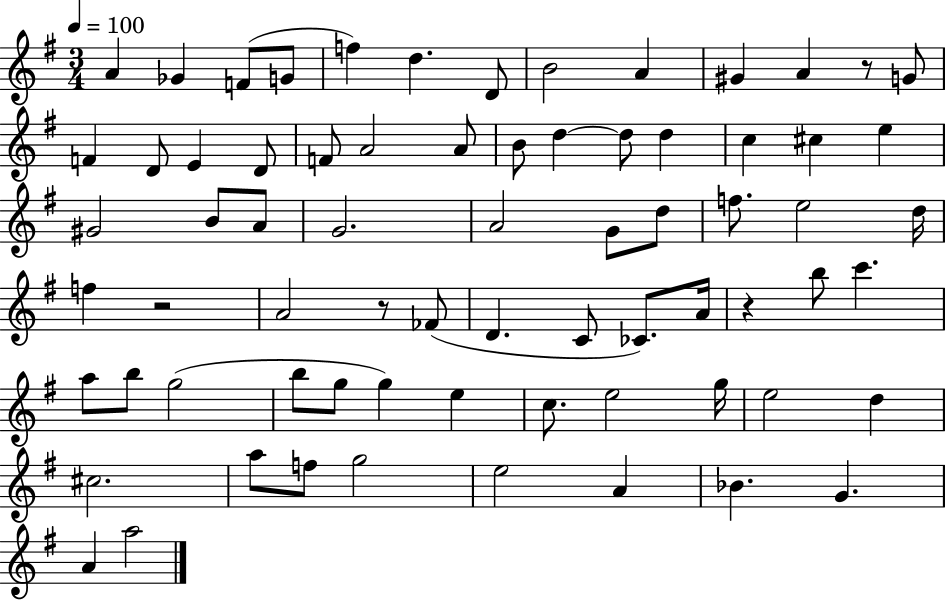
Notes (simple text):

A4/q Gb4/q F4/e G4/e F5/q D5/q. D4/e B4/h A4/q G#4/q A4/q R/e G4/e F4/q D4/e E4/q D4/e F4/e A4/h A4/e B4/e D5/q D5/e D5/q C5/q C#5/q E5/q G#4/h B4/e A4/e G4/h. A4/h G4/e D5/e F5/e. E5/h D5/s F5/q R/h A4/h R/e Fb4/e D4/q. C4/e Cb4/e. A4/s R/q B5/e C6/q. A5/e B5/e G5/h B5/e G5/e G5/q E5/q C5/e. E5/h G5/s E5/h D5/q C#5/h. A5/e F5/e G5/h E5/h A4/q Bb4/q. G4/q. A4/q A5/h